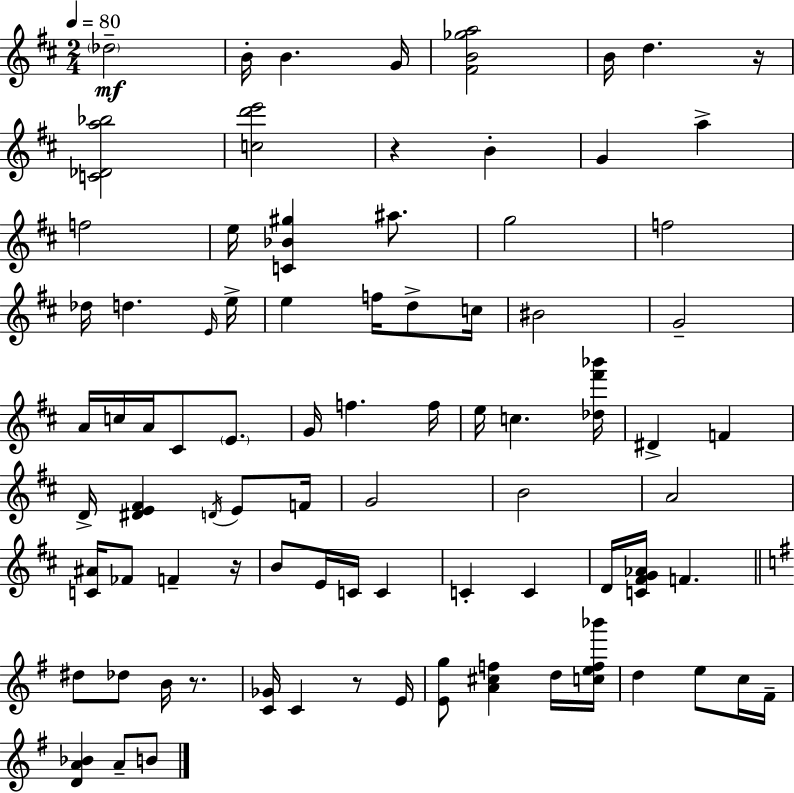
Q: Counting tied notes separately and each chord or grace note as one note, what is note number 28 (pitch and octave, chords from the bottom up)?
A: G4